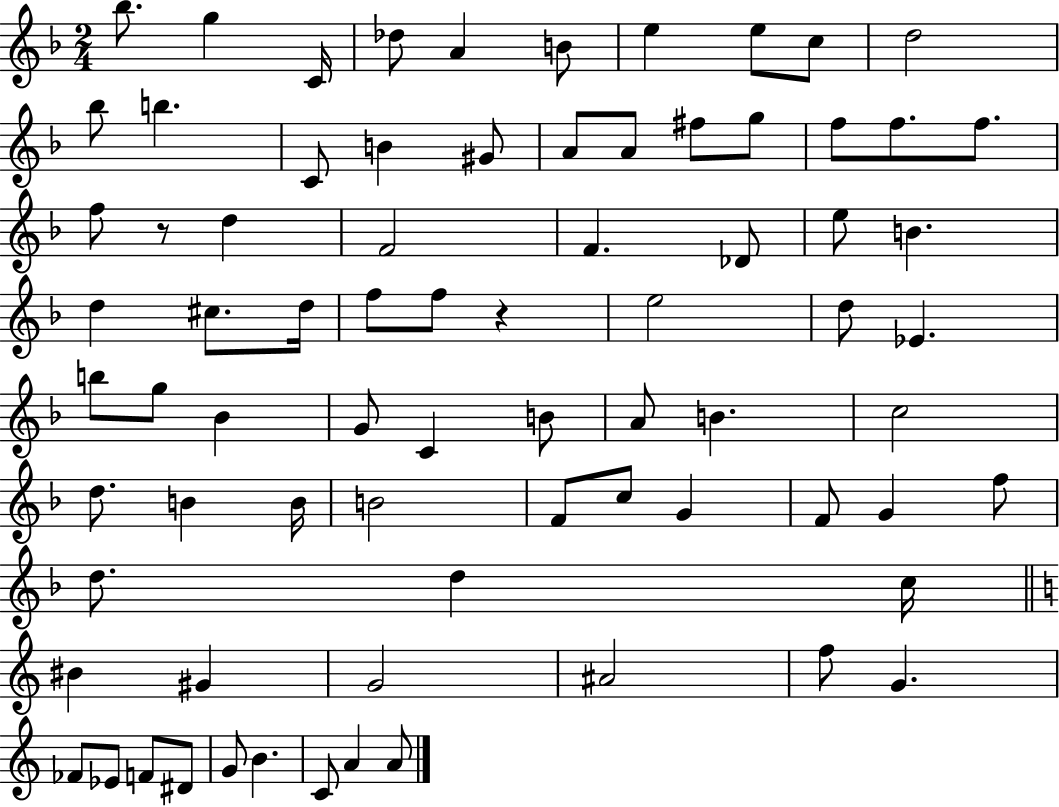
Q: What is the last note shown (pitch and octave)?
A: A4